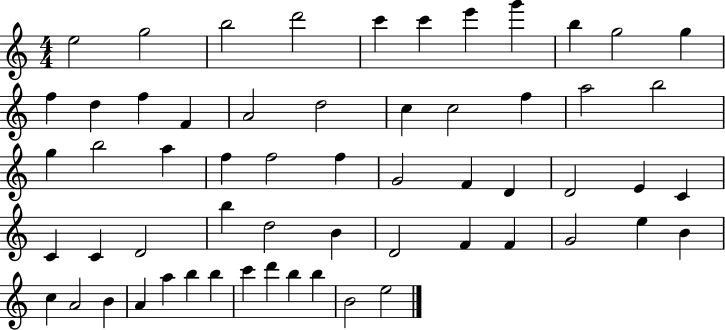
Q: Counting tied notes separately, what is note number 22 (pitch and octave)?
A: B5